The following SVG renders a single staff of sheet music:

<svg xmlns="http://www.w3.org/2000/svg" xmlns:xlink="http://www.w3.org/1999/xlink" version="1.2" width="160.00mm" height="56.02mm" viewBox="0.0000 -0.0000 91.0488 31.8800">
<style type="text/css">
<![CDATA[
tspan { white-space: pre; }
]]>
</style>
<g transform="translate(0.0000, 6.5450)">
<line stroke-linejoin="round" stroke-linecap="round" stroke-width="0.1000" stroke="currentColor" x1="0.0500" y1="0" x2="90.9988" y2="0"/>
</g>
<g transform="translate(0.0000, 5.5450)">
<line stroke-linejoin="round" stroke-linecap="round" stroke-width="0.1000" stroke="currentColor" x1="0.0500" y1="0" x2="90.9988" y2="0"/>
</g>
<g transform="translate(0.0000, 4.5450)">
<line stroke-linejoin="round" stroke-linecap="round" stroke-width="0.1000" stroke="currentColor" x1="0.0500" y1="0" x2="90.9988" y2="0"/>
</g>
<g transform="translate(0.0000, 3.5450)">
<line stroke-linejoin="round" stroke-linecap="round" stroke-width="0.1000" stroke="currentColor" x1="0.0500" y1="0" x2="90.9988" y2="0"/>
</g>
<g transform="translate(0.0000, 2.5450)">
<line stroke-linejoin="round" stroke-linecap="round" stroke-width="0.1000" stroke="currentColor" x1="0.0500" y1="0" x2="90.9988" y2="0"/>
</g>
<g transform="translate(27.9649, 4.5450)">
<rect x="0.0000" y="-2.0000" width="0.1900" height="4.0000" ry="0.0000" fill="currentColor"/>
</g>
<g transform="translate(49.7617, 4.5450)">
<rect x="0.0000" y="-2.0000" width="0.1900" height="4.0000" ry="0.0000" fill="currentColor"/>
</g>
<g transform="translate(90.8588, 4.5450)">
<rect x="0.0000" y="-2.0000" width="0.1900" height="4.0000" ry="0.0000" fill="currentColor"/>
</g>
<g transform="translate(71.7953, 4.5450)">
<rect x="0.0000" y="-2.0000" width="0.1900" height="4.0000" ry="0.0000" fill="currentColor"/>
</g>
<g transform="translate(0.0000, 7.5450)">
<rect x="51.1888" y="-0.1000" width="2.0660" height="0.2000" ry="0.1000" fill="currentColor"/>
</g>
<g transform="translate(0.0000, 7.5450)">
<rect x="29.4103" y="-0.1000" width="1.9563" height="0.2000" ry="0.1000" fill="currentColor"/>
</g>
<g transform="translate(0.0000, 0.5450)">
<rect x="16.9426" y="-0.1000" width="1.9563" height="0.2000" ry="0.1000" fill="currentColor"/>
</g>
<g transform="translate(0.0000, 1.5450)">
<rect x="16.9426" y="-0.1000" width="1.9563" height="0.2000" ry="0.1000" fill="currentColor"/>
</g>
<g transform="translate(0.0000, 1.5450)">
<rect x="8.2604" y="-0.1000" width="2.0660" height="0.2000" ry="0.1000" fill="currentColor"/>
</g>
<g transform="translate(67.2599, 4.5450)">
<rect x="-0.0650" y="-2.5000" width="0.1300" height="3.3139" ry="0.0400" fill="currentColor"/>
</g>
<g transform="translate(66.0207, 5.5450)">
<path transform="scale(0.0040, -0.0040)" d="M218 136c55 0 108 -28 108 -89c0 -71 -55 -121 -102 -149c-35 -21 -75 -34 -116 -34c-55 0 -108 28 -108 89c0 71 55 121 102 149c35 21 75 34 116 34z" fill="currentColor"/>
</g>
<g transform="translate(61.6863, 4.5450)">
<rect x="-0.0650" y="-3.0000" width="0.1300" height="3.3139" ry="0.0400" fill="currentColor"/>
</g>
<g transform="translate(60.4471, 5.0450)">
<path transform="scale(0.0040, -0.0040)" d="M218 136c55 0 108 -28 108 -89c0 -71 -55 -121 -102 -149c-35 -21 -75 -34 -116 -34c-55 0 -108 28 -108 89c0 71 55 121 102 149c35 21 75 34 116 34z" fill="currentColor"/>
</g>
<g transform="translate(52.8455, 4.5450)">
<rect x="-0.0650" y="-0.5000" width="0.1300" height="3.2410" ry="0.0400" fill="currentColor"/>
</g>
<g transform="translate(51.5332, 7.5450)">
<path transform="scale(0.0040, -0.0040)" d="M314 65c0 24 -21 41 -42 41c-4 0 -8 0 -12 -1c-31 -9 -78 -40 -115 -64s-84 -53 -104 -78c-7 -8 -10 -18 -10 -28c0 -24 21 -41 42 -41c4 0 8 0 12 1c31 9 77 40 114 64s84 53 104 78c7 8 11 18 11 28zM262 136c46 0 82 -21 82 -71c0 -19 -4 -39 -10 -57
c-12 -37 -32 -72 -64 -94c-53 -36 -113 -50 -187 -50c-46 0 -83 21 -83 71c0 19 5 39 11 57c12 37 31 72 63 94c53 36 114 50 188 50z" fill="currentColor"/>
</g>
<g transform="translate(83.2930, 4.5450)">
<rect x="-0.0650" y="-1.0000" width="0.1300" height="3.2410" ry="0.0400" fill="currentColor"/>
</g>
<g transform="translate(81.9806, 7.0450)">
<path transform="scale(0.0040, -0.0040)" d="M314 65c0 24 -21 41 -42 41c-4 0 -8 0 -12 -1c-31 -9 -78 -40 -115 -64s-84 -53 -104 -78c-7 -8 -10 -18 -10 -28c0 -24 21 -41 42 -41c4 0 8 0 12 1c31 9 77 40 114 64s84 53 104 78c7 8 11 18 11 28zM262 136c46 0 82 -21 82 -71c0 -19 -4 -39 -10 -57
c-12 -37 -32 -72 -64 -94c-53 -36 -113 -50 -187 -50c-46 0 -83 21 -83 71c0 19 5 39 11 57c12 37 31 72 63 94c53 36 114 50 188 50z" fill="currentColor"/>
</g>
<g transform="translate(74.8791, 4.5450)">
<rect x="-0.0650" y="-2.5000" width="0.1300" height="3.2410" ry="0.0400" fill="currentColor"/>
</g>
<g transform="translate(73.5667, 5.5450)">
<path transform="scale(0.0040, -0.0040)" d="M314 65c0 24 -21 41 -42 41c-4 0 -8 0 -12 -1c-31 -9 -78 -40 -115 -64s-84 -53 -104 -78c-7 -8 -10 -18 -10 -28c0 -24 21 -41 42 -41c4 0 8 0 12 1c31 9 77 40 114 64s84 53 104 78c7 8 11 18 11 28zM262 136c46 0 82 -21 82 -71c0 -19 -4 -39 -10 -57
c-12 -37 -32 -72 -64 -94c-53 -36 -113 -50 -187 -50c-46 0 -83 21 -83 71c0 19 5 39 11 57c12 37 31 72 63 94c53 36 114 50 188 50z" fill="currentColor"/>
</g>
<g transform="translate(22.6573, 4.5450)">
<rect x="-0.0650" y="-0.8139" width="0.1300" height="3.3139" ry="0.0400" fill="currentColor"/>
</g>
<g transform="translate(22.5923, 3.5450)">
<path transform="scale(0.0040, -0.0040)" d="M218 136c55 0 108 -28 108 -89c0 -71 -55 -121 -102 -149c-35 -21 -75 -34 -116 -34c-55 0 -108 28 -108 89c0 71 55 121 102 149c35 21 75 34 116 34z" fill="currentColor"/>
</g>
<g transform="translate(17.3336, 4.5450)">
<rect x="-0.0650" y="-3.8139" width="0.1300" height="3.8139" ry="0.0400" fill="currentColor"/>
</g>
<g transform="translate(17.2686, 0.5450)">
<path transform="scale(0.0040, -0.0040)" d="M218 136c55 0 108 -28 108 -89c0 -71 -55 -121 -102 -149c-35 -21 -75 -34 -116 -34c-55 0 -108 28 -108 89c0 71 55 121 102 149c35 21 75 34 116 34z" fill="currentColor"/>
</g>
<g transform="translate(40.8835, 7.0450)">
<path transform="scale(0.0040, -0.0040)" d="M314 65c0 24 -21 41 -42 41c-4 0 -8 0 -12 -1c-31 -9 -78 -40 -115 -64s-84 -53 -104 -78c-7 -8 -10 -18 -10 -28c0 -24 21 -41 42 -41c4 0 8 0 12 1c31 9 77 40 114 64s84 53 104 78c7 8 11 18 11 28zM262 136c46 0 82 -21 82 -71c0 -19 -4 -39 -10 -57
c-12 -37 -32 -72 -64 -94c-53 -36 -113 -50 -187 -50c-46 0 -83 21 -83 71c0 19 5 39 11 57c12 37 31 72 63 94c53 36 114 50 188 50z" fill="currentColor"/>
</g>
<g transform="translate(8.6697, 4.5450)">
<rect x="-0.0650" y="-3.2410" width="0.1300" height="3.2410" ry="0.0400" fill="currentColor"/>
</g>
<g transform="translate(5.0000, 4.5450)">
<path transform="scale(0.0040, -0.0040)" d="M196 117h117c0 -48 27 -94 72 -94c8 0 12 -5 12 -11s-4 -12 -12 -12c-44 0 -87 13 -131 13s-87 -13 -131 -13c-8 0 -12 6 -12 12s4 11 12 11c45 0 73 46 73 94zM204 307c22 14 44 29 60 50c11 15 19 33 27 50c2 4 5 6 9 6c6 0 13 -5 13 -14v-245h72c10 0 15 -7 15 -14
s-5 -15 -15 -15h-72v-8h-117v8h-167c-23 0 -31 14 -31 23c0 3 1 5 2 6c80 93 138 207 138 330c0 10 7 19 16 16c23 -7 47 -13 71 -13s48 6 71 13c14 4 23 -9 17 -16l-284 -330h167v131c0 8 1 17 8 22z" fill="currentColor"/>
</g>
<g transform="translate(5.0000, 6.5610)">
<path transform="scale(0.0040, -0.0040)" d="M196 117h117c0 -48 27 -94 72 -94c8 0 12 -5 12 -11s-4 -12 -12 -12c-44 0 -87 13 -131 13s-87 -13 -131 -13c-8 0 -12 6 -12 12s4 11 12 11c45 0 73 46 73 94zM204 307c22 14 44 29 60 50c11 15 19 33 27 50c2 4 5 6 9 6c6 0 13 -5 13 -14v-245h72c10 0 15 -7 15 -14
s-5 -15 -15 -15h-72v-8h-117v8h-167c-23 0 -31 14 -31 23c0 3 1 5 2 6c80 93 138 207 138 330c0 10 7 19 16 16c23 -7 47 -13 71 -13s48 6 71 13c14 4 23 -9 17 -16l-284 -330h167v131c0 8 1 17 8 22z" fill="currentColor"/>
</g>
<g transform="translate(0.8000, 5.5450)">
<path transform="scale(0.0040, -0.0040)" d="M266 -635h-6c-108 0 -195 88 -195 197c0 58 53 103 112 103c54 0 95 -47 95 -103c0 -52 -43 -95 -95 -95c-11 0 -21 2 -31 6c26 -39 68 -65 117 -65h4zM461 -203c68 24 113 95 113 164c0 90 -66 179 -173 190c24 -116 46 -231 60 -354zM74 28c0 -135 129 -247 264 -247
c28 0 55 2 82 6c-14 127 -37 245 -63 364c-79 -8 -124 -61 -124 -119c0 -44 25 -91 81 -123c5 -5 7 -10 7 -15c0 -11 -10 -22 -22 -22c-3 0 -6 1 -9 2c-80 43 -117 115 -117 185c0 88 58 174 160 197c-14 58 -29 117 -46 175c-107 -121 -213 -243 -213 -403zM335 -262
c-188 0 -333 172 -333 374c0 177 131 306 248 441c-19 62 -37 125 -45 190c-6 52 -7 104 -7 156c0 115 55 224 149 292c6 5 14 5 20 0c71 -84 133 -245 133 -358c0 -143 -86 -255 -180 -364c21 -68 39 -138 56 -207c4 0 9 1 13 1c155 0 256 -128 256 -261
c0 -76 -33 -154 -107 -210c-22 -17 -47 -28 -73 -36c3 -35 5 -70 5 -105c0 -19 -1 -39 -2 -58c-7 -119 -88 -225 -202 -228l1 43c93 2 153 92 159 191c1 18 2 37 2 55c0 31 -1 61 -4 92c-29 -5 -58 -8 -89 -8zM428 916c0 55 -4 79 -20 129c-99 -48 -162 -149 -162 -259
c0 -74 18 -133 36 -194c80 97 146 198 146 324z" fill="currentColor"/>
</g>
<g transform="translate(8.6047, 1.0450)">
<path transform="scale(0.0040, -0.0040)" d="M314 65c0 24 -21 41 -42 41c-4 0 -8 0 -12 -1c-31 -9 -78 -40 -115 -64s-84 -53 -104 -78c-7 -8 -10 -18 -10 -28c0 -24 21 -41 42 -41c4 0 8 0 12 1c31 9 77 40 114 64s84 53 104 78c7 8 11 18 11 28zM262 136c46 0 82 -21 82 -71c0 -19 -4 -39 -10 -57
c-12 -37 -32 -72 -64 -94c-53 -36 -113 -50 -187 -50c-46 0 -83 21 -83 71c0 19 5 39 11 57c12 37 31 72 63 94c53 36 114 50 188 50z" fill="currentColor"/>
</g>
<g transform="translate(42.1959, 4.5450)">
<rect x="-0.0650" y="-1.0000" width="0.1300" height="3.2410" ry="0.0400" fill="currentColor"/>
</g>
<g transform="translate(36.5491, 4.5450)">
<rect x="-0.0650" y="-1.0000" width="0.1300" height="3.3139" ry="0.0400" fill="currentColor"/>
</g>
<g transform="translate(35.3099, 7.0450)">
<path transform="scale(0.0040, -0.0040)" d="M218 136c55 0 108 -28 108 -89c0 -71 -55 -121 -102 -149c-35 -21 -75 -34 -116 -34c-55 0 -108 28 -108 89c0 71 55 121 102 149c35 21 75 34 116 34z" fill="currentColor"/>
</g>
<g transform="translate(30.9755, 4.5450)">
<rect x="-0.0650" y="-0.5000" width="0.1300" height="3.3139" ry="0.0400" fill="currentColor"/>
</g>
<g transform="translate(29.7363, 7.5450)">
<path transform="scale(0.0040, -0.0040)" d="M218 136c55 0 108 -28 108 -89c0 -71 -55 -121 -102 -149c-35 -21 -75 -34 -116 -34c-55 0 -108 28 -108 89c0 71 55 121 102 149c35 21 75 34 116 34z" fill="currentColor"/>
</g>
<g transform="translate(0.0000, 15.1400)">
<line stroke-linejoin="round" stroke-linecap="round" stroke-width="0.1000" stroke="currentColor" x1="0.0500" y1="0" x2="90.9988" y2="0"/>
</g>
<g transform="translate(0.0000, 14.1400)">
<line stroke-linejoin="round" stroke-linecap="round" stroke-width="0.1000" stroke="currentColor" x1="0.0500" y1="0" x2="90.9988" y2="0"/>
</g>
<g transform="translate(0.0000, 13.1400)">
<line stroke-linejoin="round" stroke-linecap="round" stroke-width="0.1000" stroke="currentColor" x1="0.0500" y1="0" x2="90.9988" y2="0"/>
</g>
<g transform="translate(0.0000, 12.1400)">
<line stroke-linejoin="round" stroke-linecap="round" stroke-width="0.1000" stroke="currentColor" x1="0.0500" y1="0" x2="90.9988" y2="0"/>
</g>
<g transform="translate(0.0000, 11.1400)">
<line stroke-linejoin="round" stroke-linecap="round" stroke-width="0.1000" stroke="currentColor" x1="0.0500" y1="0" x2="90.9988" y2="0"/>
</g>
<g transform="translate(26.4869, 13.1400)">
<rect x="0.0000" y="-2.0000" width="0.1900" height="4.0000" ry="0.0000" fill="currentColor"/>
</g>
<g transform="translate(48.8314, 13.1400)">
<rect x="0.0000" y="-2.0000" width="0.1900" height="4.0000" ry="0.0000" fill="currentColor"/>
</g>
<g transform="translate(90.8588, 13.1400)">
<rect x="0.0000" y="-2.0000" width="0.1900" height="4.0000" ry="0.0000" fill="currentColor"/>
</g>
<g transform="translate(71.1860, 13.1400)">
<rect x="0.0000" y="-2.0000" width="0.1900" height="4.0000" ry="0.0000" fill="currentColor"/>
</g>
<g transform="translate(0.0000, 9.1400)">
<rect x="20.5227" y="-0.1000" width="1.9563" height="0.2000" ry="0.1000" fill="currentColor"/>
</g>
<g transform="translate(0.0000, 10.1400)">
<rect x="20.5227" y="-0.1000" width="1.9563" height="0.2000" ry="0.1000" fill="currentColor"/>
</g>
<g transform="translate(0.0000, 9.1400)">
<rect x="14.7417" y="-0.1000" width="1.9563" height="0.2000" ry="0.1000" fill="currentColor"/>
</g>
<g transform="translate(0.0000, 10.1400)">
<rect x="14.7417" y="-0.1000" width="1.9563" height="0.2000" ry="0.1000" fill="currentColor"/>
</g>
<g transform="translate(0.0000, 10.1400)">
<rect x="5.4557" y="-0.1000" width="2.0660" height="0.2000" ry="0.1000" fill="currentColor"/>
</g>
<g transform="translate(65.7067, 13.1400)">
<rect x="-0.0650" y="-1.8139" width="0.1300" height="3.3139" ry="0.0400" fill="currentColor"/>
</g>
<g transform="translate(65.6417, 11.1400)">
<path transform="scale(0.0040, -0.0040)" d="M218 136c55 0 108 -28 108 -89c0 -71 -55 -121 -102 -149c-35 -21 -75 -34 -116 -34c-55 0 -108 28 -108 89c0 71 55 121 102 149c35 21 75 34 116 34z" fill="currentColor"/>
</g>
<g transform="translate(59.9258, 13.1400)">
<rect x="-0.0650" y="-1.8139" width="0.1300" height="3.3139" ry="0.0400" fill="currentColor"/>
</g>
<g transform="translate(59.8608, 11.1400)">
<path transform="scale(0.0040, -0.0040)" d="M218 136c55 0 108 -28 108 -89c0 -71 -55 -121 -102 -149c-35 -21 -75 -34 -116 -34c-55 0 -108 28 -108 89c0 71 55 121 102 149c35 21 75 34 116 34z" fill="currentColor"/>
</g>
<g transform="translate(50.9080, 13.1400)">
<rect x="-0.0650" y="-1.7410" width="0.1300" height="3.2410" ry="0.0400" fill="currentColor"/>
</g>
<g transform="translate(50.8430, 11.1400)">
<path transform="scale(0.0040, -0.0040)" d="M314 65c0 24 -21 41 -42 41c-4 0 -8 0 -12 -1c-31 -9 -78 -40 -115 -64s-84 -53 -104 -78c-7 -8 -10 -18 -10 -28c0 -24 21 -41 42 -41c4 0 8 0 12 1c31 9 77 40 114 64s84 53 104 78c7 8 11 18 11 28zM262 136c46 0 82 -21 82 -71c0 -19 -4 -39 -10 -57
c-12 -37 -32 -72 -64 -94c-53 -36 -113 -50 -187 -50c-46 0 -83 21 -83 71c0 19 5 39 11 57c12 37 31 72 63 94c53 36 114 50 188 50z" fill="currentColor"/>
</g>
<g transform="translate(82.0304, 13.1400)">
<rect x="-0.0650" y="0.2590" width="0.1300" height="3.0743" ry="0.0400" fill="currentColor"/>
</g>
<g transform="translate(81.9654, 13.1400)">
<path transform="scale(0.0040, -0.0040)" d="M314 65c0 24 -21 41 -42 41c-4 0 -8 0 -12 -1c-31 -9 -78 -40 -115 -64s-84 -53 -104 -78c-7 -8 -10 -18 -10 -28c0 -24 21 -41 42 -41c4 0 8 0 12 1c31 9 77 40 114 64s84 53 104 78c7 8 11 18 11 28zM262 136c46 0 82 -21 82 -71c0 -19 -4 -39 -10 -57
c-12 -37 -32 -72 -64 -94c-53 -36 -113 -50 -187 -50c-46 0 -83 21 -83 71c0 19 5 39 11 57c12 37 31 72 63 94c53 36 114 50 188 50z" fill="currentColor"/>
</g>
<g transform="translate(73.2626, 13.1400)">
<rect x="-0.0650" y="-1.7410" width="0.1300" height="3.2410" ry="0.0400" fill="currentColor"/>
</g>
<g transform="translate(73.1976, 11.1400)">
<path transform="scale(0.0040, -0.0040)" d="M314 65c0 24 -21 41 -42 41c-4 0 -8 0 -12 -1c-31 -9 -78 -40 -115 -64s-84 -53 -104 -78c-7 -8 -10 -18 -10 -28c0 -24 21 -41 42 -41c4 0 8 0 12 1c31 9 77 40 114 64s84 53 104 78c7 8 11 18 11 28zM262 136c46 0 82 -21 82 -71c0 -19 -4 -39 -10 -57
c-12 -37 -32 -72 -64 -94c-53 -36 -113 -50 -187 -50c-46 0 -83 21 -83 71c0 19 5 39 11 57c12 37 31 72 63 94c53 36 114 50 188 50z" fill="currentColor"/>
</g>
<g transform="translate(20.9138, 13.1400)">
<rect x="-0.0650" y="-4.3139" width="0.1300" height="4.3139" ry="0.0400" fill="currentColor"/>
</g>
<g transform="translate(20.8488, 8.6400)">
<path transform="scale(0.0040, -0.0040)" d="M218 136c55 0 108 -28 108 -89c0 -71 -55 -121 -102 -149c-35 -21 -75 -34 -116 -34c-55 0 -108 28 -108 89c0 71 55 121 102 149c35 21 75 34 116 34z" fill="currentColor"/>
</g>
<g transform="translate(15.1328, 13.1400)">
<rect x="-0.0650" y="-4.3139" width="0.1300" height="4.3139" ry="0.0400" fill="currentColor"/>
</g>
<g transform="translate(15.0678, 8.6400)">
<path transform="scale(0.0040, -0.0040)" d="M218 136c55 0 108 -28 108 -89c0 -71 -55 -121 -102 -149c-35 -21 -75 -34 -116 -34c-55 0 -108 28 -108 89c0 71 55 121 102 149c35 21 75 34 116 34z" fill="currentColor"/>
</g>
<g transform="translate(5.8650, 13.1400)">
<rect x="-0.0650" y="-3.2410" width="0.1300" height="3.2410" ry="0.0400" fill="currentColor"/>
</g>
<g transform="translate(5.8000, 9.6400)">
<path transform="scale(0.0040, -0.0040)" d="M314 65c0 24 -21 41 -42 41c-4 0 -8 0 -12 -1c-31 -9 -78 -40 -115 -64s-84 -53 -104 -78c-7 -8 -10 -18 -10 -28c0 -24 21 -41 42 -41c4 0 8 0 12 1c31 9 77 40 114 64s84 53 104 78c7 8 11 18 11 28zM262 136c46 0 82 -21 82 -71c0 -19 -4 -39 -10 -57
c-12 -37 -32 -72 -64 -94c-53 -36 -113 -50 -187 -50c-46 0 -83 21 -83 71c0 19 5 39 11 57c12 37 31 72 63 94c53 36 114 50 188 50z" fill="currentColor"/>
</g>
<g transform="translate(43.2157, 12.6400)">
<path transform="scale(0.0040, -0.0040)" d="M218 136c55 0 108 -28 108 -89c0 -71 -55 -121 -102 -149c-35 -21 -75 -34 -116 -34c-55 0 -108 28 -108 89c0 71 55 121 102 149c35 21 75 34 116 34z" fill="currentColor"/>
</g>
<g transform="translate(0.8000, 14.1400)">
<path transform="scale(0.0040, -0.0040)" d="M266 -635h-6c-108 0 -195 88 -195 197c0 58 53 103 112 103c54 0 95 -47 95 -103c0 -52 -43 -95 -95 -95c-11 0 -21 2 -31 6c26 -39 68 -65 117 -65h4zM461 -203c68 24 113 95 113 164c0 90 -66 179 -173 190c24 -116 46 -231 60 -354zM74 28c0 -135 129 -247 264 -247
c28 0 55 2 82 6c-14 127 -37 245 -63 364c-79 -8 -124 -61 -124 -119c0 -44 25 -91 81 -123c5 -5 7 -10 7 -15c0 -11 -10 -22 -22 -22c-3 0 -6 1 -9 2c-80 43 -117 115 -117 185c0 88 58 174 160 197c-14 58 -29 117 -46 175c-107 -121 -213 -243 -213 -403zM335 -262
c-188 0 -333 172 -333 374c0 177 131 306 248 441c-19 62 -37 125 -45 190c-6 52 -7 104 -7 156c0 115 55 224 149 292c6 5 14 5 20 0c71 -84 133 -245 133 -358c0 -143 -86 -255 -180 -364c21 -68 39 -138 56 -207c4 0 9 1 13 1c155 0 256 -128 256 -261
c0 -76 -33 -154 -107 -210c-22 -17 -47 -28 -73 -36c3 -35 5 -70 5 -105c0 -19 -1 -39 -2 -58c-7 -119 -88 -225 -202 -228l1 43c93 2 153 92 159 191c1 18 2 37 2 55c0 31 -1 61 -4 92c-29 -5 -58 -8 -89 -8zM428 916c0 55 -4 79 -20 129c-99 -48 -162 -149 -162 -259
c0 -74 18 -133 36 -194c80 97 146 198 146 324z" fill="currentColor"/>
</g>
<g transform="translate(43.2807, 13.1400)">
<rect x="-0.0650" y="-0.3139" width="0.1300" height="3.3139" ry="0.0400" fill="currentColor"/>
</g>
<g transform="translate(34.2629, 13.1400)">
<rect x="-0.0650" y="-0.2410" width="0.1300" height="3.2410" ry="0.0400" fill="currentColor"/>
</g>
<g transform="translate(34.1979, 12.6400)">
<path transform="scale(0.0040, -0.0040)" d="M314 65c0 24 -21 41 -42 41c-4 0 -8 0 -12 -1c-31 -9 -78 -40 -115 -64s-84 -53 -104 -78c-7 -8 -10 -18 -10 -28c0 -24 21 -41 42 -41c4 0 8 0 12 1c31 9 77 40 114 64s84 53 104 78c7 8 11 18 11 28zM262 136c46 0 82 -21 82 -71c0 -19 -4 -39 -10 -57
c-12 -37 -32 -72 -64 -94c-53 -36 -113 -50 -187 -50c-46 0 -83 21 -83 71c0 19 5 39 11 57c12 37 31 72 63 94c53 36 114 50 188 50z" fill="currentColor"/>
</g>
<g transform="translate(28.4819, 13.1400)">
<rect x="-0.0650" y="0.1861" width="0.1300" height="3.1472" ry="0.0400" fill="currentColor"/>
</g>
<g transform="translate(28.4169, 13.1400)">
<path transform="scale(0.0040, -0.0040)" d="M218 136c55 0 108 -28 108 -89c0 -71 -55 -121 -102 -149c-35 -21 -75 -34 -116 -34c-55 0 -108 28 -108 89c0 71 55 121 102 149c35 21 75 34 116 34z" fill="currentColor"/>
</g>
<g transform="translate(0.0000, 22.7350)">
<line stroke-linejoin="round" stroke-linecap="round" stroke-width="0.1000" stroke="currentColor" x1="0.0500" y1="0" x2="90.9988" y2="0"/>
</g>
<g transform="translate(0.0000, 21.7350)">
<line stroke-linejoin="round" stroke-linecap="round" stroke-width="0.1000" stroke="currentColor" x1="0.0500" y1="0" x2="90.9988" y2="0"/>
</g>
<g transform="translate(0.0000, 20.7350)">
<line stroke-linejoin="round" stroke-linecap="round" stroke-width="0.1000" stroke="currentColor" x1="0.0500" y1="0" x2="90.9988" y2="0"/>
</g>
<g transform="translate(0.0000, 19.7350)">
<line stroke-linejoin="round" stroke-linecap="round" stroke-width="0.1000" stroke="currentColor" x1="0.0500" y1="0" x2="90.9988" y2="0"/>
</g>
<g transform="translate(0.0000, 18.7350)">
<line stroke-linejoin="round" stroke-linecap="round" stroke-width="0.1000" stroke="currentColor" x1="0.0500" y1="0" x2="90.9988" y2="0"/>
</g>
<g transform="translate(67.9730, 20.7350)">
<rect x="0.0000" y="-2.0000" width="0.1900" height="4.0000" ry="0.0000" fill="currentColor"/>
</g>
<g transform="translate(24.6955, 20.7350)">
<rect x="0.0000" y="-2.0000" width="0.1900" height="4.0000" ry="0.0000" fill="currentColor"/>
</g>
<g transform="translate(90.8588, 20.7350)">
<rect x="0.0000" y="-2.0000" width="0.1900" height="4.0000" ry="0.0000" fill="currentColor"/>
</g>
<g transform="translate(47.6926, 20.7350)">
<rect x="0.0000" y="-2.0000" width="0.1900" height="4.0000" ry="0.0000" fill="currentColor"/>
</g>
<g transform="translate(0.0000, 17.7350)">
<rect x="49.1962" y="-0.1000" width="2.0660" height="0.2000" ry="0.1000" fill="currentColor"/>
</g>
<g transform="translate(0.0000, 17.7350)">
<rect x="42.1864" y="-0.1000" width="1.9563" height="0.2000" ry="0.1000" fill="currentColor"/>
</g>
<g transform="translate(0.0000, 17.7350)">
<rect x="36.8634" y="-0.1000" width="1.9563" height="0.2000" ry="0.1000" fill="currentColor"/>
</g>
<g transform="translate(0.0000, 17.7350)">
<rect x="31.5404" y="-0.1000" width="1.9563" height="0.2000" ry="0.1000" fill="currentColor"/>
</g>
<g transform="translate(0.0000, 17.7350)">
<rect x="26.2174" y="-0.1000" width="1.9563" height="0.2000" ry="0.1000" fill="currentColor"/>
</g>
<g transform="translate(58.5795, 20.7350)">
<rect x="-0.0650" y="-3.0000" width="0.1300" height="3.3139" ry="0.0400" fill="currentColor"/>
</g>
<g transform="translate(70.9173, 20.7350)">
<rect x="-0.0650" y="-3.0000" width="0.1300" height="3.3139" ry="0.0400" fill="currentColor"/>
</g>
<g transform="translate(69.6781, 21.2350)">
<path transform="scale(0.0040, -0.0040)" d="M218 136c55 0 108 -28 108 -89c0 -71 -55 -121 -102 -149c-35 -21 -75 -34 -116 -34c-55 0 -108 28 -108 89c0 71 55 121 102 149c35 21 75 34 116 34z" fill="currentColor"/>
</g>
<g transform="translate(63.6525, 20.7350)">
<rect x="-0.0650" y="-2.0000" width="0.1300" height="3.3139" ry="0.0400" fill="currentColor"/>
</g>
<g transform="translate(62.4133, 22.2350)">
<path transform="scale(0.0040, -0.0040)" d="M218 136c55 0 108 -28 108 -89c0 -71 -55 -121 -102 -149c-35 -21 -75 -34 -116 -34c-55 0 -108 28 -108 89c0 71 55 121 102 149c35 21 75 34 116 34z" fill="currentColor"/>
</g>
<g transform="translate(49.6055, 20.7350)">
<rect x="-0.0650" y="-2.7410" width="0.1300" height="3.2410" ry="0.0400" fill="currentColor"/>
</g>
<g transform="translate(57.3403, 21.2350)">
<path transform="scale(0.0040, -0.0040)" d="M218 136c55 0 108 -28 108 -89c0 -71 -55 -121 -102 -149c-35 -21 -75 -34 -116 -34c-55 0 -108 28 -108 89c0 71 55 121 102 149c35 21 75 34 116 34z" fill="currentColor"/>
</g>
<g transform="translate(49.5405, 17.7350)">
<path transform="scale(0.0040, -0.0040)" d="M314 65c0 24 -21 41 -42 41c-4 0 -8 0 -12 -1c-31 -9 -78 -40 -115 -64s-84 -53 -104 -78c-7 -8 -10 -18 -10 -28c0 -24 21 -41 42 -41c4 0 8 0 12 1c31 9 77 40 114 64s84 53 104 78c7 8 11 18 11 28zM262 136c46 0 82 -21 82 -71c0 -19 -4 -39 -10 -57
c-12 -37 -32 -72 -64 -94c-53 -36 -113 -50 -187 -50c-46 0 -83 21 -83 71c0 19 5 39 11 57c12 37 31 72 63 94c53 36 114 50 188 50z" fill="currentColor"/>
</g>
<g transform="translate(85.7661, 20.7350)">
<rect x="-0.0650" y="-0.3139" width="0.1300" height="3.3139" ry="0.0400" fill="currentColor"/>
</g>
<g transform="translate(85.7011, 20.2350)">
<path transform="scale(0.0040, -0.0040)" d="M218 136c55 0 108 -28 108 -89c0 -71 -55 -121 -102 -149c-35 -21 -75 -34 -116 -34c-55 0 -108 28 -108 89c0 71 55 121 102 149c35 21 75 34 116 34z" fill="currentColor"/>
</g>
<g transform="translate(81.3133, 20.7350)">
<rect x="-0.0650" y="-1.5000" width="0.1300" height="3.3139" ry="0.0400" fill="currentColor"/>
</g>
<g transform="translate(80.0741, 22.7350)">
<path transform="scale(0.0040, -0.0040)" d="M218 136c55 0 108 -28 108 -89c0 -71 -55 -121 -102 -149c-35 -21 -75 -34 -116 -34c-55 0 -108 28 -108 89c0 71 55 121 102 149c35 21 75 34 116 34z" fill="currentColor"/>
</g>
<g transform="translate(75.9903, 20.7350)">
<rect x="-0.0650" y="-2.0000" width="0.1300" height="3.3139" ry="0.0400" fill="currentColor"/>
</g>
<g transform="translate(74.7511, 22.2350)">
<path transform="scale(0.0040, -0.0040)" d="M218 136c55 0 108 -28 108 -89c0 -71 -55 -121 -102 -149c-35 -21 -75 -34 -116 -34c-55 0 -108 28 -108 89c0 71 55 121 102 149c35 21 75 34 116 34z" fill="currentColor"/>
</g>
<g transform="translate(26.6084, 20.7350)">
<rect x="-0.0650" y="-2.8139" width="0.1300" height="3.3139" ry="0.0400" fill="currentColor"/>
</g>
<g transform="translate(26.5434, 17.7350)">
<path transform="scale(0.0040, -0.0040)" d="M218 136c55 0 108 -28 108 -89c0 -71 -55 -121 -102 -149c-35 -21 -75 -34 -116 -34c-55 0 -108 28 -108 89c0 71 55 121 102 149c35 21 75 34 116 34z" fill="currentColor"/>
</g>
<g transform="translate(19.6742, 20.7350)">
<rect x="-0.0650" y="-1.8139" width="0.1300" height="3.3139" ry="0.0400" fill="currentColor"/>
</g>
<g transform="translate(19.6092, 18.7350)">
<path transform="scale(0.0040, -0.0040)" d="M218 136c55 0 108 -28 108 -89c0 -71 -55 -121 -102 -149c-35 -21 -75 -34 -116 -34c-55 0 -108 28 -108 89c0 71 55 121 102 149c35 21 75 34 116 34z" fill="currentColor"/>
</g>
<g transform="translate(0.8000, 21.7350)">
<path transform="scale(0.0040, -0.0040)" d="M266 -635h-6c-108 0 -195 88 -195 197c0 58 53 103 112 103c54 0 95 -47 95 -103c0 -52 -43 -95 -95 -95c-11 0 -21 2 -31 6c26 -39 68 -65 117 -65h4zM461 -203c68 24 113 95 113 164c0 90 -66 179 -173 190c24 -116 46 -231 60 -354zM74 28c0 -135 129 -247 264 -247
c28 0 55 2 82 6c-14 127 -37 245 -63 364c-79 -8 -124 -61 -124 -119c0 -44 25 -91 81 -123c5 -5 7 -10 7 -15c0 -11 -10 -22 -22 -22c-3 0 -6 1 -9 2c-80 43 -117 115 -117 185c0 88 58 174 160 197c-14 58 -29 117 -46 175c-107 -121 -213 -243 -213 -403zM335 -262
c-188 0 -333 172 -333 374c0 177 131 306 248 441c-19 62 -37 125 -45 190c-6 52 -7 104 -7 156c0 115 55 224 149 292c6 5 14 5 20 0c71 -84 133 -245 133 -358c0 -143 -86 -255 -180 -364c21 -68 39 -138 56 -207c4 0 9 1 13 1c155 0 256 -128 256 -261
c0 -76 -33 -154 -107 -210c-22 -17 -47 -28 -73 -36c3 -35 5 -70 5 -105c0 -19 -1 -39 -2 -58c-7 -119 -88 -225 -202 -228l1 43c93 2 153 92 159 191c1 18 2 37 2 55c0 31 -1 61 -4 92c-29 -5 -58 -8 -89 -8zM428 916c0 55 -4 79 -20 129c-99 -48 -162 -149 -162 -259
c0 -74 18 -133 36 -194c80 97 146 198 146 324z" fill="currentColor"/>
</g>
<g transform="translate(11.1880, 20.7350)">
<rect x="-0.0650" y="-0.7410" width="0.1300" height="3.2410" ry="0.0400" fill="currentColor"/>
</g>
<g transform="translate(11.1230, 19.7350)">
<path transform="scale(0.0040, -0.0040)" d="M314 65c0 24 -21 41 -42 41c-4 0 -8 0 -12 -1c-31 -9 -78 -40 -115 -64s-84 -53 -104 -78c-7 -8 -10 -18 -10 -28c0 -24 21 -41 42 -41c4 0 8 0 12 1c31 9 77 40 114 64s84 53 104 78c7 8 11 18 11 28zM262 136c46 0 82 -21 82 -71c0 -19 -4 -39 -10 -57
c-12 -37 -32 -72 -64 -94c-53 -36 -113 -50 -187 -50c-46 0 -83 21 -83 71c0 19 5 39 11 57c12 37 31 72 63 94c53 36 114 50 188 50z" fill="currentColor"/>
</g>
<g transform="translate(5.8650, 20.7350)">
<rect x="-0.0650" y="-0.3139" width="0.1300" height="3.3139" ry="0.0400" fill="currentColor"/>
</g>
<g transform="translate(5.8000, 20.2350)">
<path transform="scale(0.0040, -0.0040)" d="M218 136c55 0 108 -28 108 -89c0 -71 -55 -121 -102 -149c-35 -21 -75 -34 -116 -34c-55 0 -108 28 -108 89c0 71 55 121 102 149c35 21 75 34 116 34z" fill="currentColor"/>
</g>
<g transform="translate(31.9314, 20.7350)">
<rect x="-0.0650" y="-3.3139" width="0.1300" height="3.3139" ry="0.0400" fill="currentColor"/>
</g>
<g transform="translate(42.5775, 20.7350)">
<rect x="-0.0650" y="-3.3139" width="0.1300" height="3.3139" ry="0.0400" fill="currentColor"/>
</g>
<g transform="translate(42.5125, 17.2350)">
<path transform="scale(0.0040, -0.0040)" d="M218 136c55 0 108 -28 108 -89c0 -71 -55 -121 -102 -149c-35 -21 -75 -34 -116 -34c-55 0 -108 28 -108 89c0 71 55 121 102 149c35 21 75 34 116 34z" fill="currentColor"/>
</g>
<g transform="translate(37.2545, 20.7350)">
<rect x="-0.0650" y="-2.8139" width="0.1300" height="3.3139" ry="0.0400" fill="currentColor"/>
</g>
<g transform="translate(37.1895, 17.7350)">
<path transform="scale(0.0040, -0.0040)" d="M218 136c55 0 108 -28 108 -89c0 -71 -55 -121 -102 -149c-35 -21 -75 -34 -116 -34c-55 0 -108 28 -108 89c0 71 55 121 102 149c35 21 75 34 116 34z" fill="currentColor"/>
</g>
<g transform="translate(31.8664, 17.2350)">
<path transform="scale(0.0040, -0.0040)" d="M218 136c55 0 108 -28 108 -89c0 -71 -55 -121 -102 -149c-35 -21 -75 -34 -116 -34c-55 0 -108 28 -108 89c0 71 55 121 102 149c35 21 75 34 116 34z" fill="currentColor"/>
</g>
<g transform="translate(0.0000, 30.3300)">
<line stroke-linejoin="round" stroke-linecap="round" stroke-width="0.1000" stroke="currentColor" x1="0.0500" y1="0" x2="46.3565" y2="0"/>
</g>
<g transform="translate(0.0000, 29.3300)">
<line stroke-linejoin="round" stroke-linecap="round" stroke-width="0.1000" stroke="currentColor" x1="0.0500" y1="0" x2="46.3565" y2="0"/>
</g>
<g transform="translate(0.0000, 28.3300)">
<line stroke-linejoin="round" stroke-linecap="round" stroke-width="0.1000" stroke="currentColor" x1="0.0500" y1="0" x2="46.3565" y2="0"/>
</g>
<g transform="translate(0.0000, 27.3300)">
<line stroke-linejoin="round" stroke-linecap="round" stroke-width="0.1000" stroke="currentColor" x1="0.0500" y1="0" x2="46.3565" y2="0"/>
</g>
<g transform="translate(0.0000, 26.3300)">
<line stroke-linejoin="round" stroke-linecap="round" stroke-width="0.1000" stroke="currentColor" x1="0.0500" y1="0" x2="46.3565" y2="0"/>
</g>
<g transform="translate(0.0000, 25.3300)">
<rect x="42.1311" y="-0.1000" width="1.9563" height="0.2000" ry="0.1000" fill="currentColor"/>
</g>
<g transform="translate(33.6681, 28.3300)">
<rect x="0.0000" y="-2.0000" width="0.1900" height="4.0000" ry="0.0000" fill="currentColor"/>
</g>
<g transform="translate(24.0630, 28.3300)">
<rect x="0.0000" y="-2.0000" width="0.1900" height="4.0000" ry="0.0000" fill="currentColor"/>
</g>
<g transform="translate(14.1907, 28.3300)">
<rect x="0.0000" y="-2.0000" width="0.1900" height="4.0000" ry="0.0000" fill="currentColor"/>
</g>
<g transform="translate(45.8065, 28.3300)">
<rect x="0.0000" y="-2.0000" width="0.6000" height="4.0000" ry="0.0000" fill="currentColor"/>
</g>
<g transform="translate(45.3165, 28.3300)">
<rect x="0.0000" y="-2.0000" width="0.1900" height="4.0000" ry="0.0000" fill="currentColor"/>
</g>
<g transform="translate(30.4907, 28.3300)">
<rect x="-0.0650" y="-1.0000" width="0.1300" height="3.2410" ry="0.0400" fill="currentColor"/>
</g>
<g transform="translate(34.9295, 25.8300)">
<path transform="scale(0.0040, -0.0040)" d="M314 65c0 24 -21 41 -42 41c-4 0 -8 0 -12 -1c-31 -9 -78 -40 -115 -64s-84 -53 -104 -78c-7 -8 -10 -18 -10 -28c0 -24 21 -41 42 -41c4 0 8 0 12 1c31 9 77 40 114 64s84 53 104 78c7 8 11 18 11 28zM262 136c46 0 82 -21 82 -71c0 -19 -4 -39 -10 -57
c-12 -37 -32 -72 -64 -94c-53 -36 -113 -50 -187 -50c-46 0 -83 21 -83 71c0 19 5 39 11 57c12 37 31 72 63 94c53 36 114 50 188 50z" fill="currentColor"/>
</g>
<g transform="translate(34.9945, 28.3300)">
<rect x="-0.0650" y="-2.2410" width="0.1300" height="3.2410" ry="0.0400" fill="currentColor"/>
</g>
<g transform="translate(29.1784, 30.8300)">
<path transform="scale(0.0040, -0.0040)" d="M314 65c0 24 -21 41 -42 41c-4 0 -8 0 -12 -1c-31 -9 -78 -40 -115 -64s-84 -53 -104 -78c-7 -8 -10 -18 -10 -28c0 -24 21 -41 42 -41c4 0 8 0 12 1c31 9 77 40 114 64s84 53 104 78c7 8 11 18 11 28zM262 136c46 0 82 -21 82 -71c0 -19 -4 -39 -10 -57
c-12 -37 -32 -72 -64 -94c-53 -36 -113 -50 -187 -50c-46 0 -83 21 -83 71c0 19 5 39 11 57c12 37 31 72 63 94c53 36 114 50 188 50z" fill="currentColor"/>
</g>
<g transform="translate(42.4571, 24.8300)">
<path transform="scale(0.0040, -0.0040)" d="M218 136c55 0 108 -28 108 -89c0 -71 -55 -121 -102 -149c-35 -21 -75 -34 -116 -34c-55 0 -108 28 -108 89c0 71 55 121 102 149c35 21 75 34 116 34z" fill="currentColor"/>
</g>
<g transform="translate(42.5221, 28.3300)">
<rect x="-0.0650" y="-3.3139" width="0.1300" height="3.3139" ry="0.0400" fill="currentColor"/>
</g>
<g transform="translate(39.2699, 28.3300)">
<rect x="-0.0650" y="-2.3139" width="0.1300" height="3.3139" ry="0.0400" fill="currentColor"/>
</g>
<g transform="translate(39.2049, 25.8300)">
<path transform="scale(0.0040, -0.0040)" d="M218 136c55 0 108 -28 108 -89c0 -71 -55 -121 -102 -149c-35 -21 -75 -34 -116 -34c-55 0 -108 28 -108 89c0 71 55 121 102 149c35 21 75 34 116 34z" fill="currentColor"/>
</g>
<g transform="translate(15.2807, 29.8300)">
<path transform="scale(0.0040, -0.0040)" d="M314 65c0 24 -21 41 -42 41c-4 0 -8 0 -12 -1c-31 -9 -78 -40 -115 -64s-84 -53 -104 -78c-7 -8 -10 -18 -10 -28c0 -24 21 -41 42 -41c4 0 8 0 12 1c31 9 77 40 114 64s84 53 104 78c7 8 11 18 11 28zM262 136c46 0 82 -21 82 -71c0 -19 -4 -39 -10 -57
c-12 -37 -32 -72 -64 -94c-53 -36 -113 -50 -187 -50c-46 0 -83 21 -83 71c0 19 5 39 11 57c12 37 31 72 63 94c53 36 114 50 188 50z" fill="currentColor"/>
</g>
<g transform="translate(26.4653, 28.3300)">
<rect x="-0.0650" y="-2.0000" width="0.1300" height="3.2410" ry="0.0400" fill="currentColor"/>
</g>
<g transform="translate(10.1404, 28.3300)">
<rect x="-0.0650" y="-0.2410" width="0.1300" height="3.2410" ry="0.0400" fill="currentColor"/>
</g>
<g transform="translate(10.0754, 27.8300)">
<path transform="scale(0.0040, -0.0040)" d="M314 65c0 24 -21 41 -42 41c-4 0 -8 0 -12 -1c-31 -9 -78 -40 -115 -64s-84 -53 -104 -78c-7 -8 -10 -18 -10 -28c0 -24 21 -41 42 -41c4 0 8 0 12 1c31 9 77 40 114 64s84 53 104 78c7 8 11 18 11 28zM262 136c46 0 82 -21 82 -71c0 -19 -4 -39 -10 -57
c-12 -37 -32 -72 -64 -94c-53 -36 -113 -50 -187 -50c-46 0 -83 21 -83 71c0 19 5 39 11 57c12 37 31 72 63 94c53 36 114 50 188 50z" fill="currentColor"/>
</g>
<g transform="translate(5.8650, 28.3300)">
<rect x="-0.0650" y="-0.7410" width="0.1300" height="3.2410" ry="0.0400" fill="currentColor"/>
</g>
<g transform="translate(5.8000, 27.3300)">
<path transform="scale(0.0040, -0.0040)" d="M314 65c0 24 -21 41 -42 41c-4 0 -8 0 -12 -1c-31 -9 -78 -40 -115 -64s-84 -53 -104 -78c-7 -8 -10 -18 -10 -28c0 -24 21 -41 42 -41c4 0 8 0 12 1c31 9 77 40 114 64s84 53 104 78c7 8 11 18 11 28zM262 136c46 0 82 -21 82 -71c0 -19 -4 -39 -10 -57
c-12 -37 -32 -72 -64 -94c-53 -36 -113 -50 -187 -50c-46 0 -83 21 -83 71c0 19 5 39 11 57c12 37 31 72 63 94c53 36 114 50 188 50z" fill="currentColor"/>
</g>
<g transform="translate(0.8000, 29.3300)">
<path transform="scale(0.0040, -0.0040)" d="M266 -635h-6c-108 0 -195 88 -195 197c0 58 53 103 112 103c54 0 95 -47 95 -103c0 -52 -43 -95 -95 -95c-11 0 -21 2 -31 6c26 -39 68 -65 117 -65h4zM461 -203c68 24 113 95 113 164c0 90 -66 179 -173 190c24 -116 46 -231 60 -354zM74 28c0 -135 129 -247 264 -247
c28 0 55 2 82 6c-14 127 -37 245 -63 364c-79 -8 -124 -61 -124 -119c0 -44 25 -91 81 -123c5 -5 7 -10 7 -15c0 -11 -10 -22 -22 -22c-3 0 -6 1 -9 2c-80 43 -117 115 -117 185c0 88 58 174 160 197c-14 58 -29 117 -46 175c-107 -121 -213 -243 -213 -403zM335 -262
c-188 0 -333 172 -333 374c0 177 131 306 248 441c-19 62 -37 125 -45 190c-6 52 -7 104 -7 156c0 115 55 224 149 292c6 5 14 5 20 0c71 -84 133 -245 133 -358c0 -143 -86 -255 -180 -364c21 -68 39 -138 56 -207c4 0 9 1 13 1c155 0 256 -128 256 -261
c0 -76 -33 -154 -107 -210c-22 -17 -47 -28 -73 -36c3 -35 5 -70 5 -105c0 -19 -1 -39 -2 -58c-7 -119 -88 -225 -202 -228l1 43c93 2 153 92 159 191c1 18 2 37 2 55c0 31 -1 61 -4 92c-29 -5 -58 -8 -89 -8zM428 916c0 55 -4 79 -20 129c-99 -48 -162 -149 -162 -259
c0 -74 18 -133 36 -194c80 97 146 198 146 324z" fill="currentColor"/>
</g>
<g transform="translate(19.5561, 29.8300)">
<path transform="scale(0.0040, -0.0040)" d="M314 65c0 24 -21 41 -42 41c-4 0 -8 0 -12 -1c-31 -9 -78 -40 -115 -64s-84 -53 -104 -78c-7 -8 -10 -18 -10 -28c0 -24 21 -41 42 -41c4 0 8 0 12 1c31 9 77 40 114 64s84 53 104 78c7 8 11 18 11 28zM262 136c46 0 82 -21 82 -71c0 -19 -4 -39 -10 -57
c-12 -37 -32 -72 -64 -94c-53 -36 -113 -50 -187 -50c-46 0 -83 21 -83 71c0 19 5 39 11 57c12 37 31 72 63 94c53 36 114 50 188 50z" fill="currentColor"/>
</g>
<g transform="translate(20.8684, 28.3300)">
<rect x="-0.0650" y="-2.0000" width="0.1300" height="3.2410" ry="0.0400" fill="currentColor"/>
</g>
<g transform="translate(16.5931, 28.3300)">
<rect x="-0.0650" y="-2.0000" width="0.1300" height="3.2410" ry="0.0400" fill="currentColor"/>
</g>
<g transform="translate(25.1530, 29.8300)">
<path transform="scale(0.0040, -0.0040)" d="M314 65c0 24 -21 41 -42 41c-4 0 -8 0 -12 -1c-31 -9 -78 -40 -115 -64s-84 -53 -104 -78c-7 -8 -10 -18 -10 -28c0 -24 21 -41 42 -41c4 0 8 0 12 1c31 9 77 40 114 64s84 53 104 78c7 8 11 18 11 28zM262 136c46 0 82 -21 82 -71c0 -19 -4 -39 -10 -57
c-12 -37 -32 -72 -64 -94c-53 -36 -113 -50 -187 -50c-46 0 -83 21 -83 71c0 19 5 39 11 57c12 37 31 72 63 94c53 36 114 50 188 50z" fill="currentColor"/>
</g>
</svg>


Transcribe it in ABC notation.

X:1
T:
M:4/4
L:1/8
K:C
b4 c'2 d2 | C2 D2 D4 | C4 A2 G2 | G4 D4 |
b4 d'2 d'2 | B2 c4 c2 | f4 f2 f2 | f4 B4 |
c2 d4 f2 | a2 b2 a2 b2 | a4 A2 F2 | A2 F2 E2 c2 |
d4 c4 | F4 F4 | F4 D4 | g4 g2 b2 |]